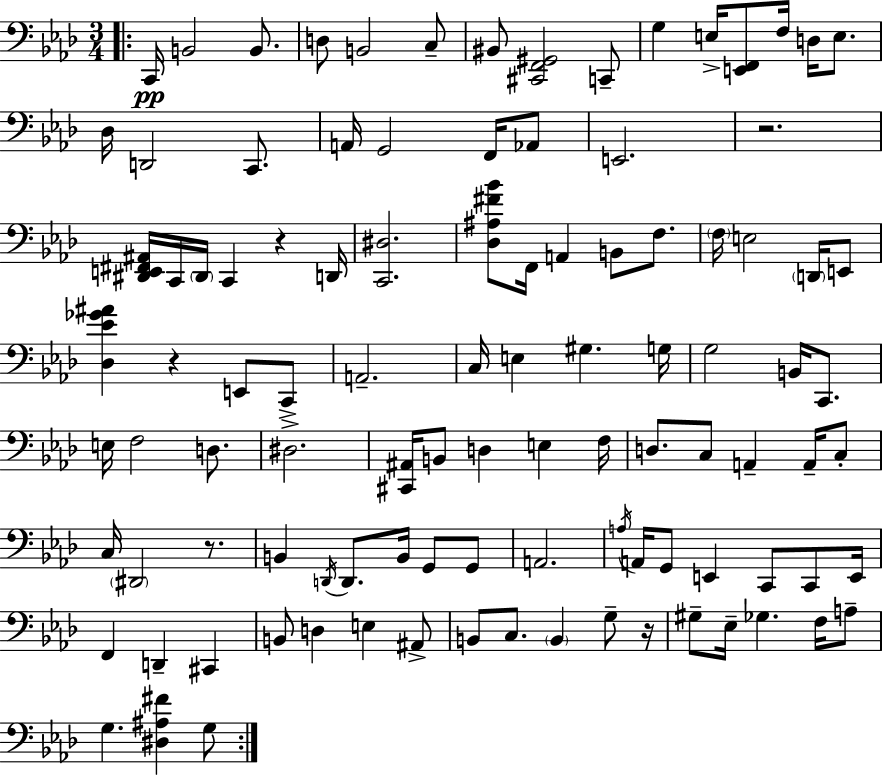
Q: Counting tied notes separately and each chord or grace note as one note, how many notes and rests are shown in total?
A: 103